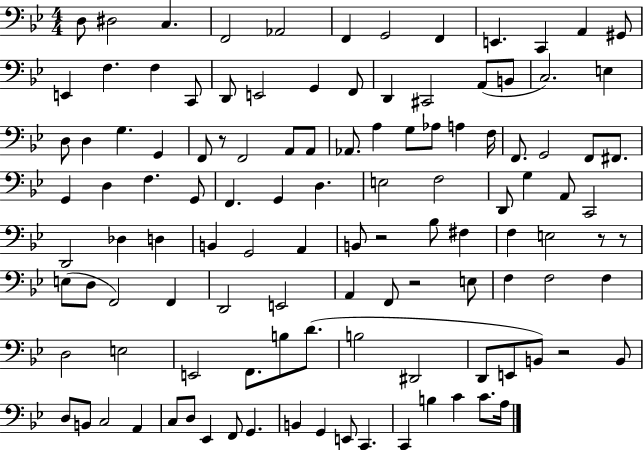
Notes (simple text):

D3/e D#3/h C3/q. F2/h Ab2/h F2/q G2/h F2/q E2/q. C2/q A2/q G#2/e E2/q F3/q. F3/q C2/e D2/e E2/h G2/q F2/e D2/q C#2/h A2/e B2/e C3/h. E3/q D3/e D3/q G3/q. G2/q F2/e R/e F2/h A2/e A2/e Ab2/e. A3/q G3/e Ab3/e A3/q F3/s F2/e. G2/h F2/e F#2/e. G2/q D3/q F3/q. G2/e F2/q. G2/q D3/q. E3/h F3/h D2/e G3/q A2/e C2/h D2/h Db3/q D3/q B2/q G2/h A2/q B2/e R/h Bb3/e F#3/q F3/q E3/h R/e R/e E3/e D3/e F2/h F2/q D2/h E2/h A2/q F2/e R/h E3/e F3/q F3/h F3/q D3/h E3/h E2/h F2/e. B3/e D4/e. B3/h D#2/h D2/e E2/e B2/e R/h B2/e D3/e B2/e C3/h A2/q C3/e D3/e Eb2/q F2/e G2/q. B2/q G2/q E2/e C2/q. C2/q B3/q C4/q C4/e. A3/s